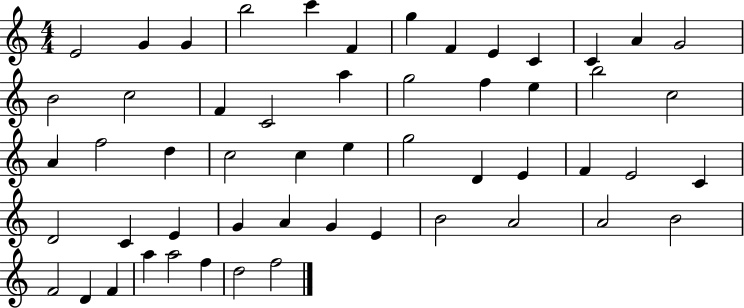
E4/h G4/q G4/q B5/h C6/q F4/q G5/q F4/q E4/q C4/q C4/q A4/q G4/h B4/h C5/h F4/q C4/h A5/q G5/h F5/q E5/q B5/h C5/h A4/q F5/h D5/q C5/h C5/q E5/q G5/h D4/q E4/q F4/q E4/h C4/q D4/h C4/q E4/q G4/q A4/q G4/q E4/q B4/h A4/h A4/h B4/h F4/h D4/q F4/q A5/q A5/h F5/q D5/h F5/h